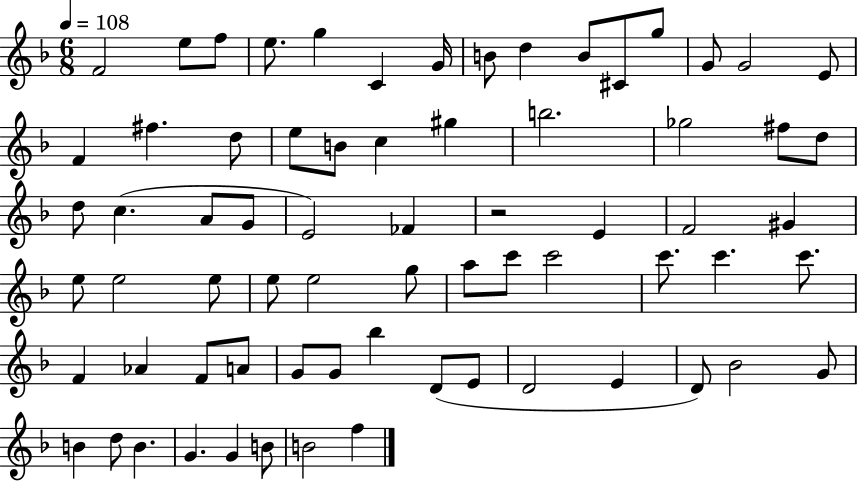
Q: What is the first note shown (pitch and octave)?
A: F4